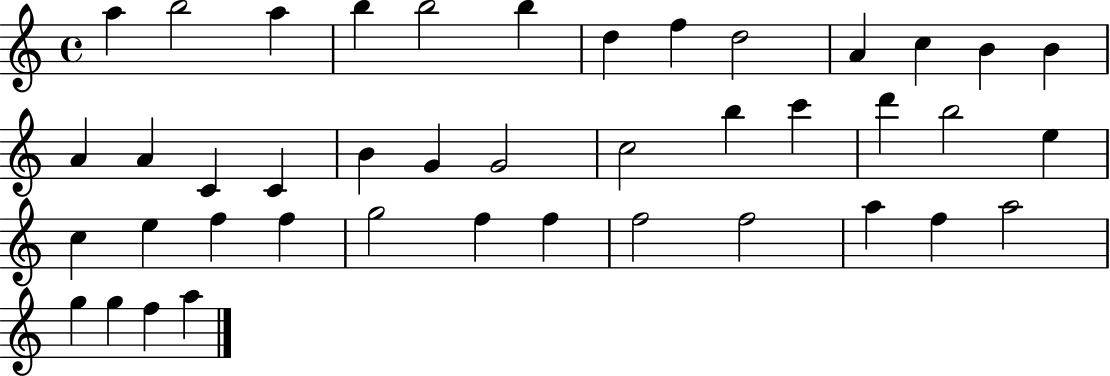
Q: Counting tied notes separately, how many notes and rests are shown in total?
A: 42